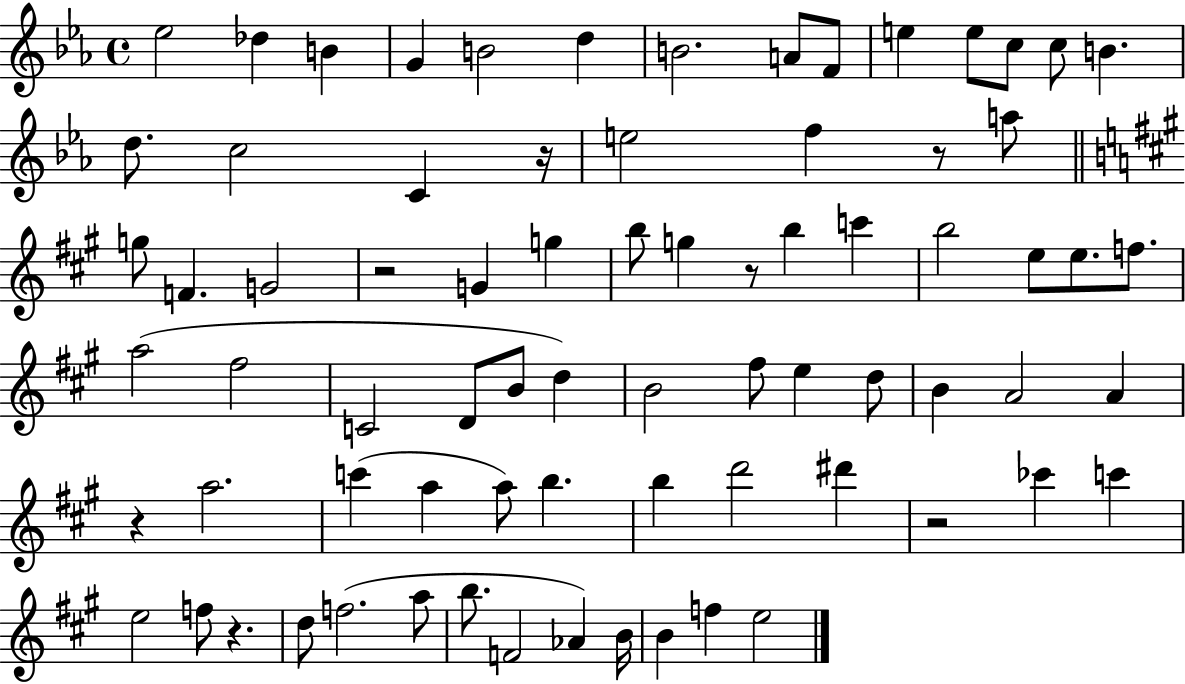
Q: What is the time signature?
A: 4/4